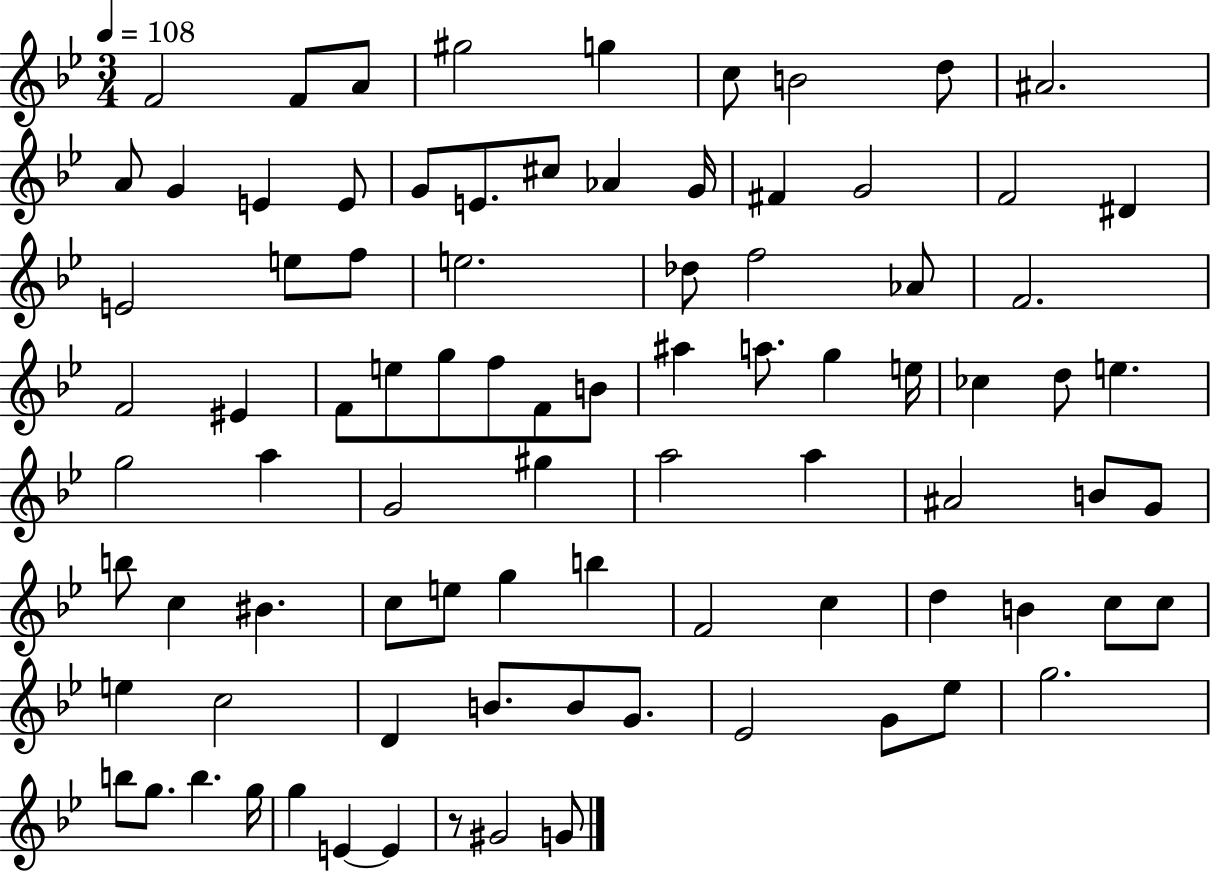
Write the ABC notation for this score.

X:1
T:
M:3/4
L:1/8
Q:1/4=108
K:Bb
F4 F A | ^g4 =g2 | c =B4 d | ^A6 |
A G2 =E2 =E | G =E3/2 ^c _A2 G/2 | ^F2 G4 | F4 ^D2 |
=E4 =e f | =e6 | _d f4 _A | F6 |
F4 ^E2 | F =e g f F =B | ^a2 =a3/2 g2 =e/2 | _c2 d =e3 |
g4 a2 | G4 ^g2 | a4 a2 | ^A4 =B G |
=b c2 ^B3 | c =e g2 =b2 | F4 c2 | d2 =B2 c c |
=e2 c4 | D2 =B3/2 =B G3/2 | E4 G e | g6 |
=b g3/2 =b3 g/2 | g2 =E2- =E2 | z ^G4 =G |]